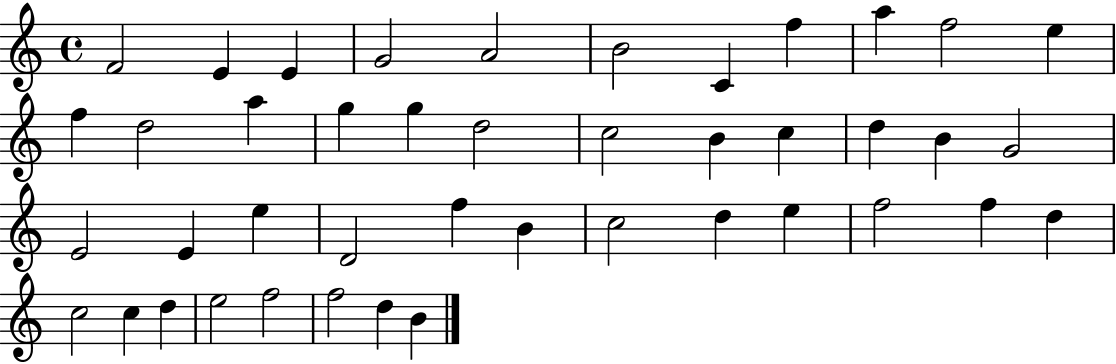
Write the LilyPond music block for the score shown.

{
  \clef treble
  \time 4/4
  \defaultTimeSignature
  \key c \major
  f'2 e'4 e'4 | g'2 a'2 | b'2 c'4 f''4 | a''4 f''2 e''4 | \break f''4 d''2 a''4 | g''4 g''4 d''2 | c''2 b'4 c''4 | d''4 b'4 g'2 | \break e'2 e'4 e''4 | d'2 f''4 b'4 | c''2 d''4 e''4 | f''2 f''4 d''4 | \break c''2 c''4 d''4 | e''2 f''2 | f''2 d''4 b'4 | \bar "|."
}